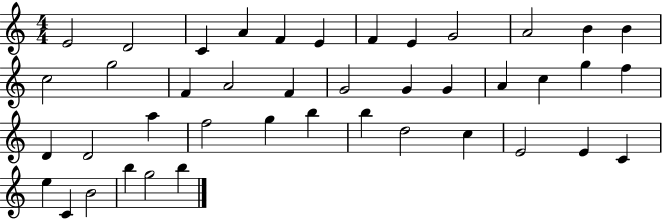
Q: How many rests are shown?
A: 0